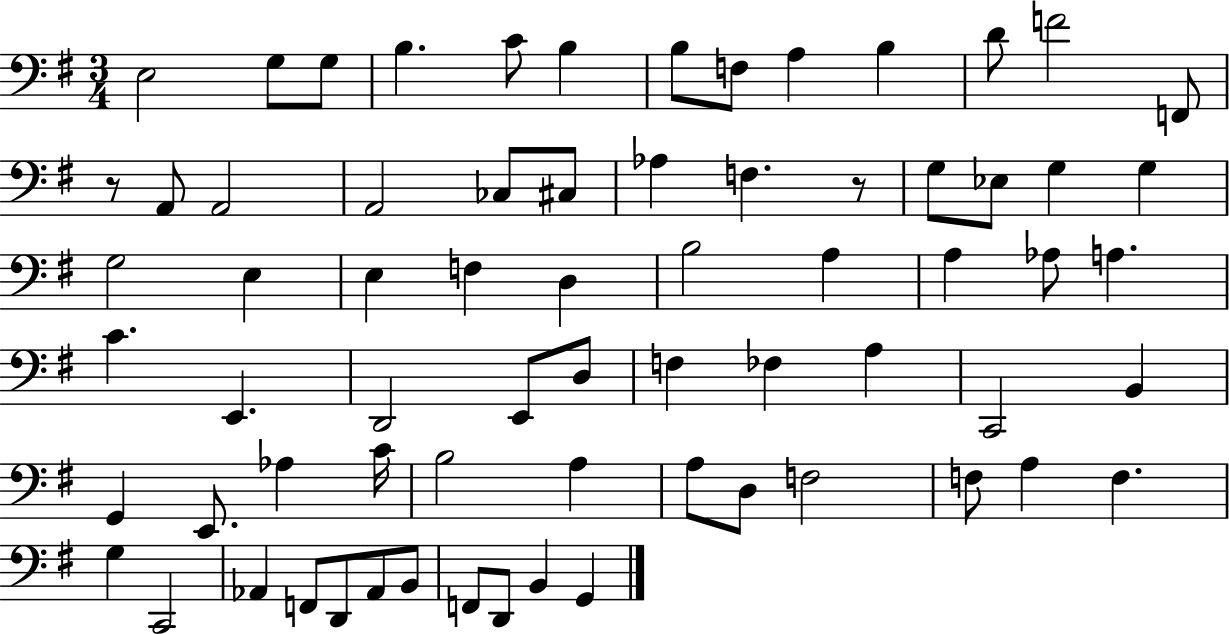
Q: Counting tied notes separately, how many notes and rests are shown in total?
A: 69